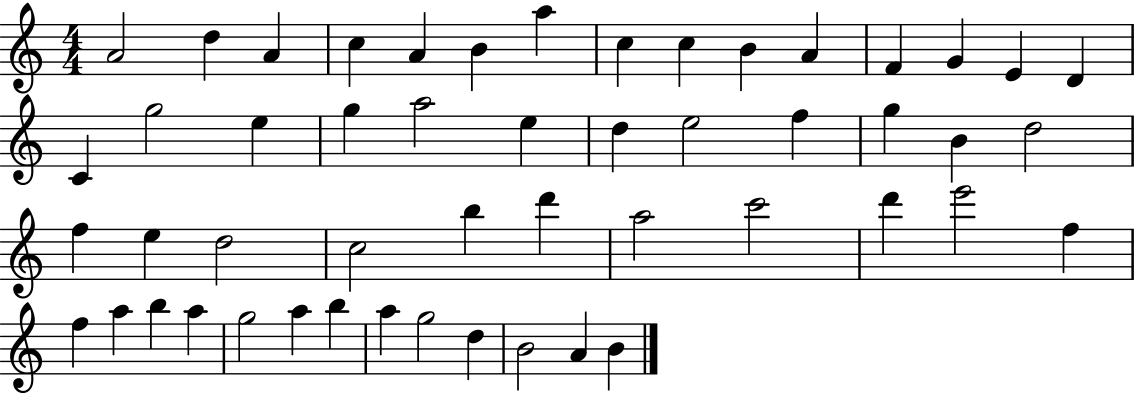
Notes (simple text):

A4/h D5/q A4/q C5/q A4/q B4/q A5/q C5/q C5/q B4/q A4/q F4/q G4/q E4/q D4/q C4/q G5/h E5/q G5/q A5/h E5/q D5/q E5/h F5/q G5/q B4/q D5/h F5/q E5/q D5/h C5/h B5/q D6/q A5/h C6/h D6/q E6/h F5/q F5/q A5/q B5/q A5/q G5/h A5/q B5/q A5/q G5/h D5/q B4/h A4/q B4/q